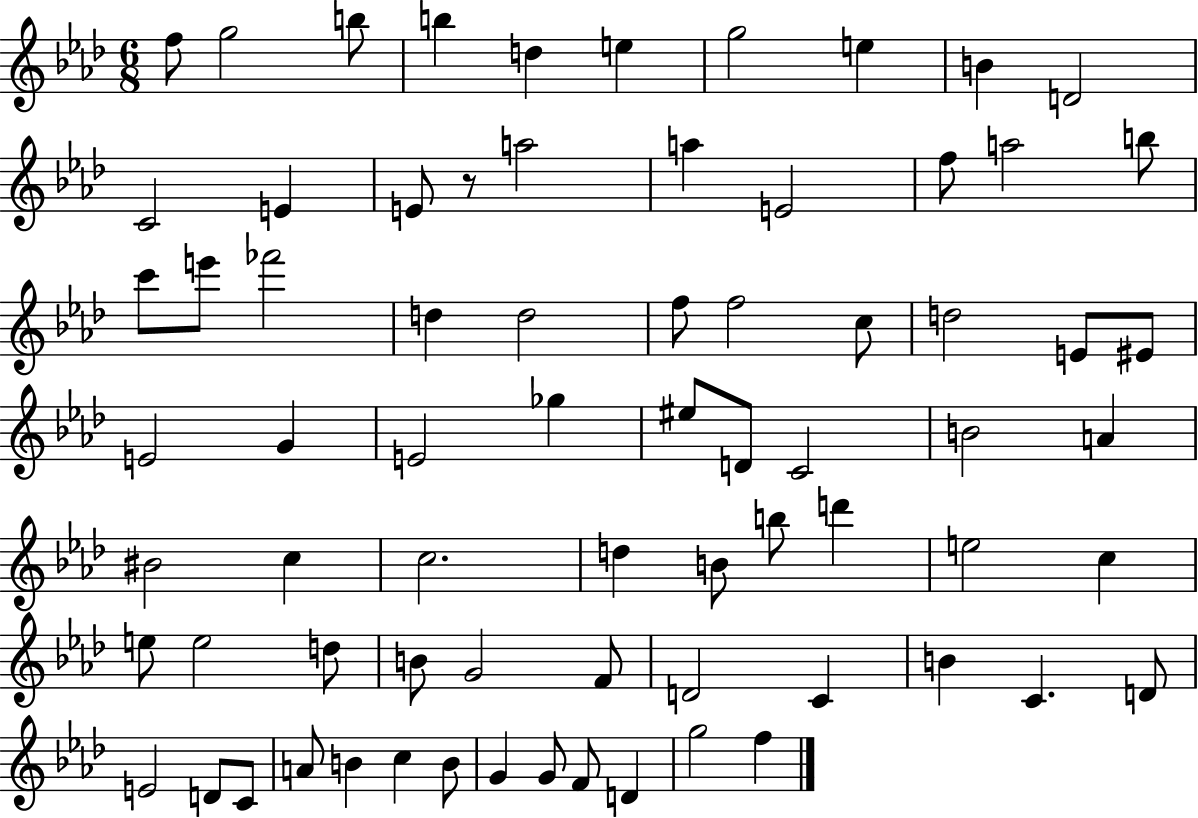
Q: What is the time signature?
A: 6/8